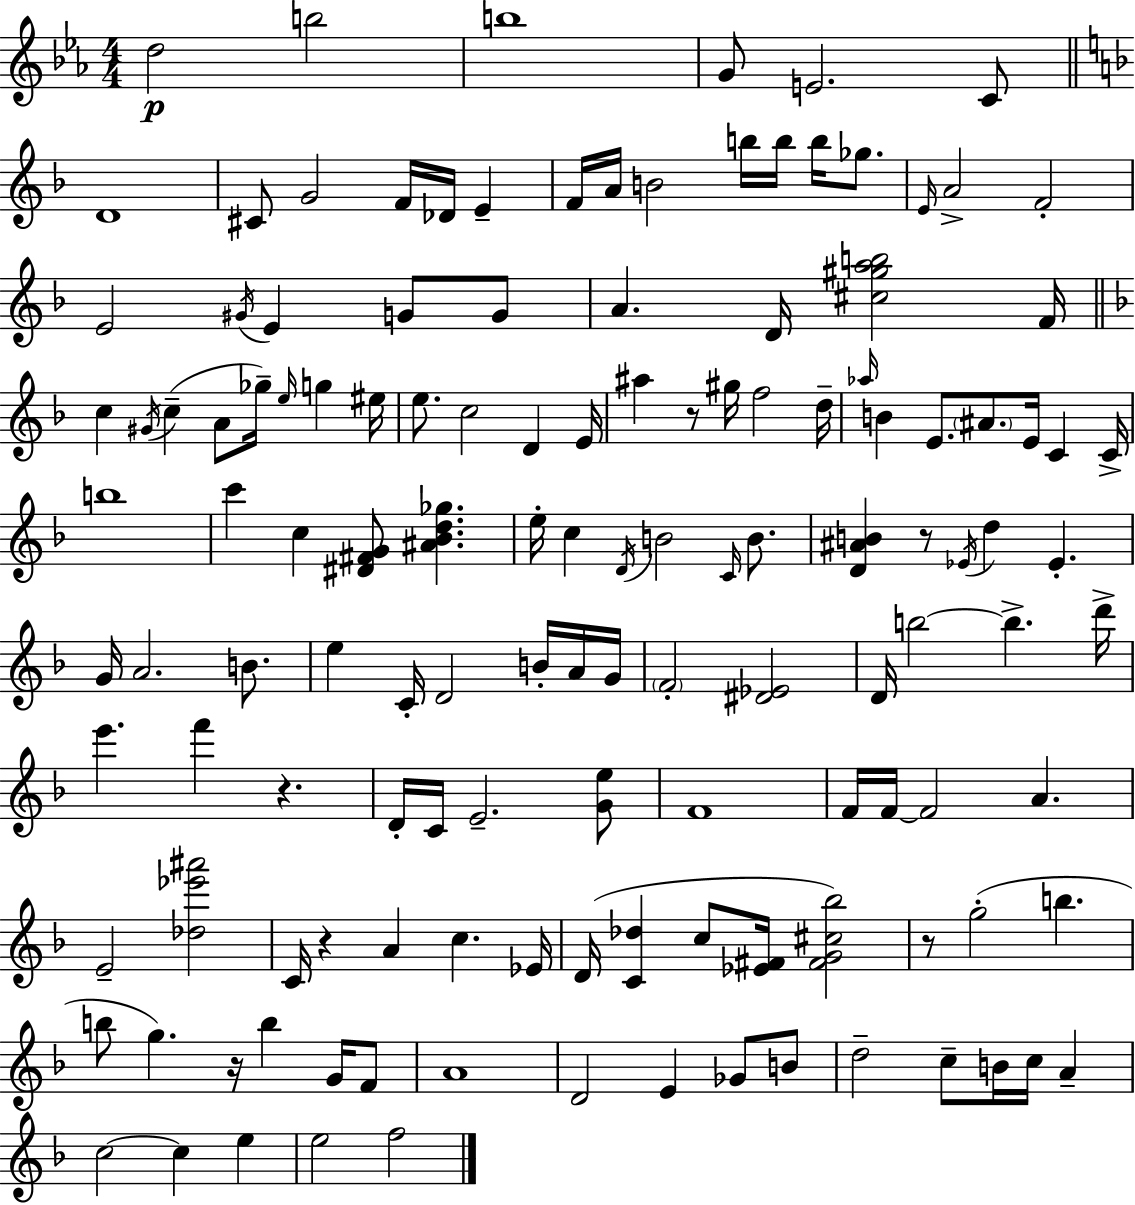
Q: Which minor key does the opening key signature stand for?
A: C minor